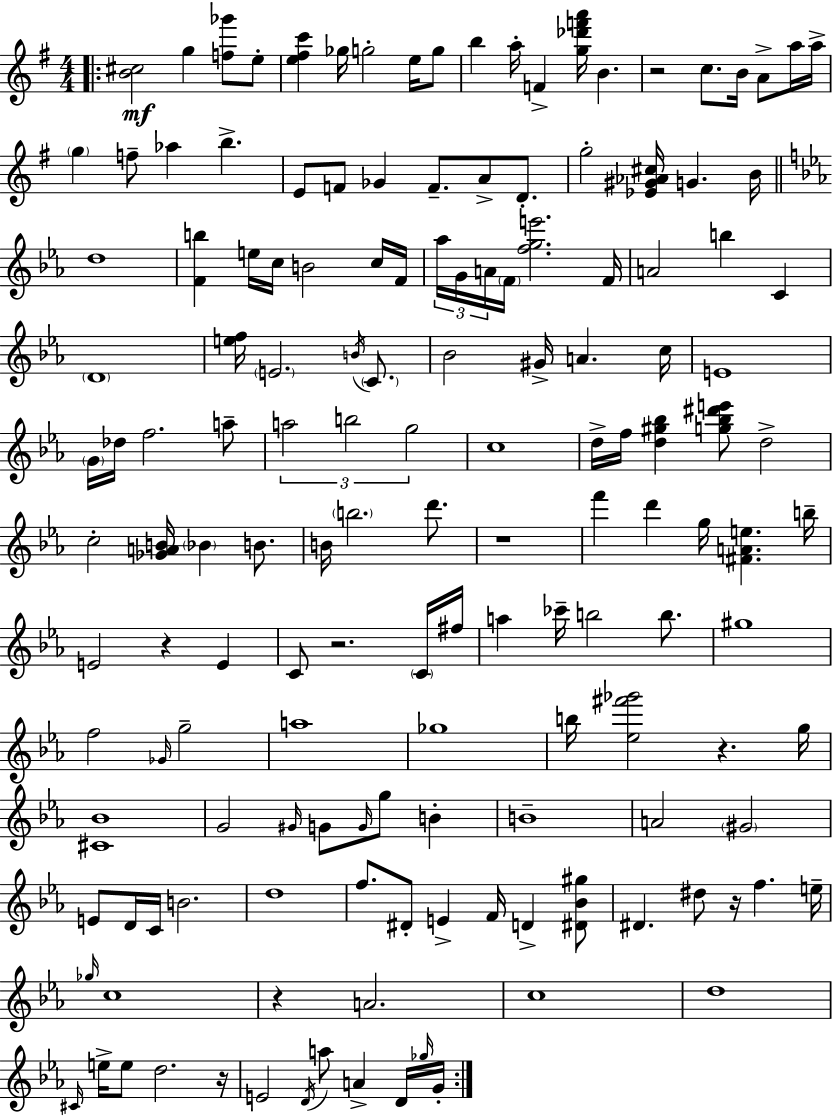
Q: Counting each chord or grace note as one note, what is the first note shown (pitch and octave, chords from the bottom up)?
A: [B4,C#5]